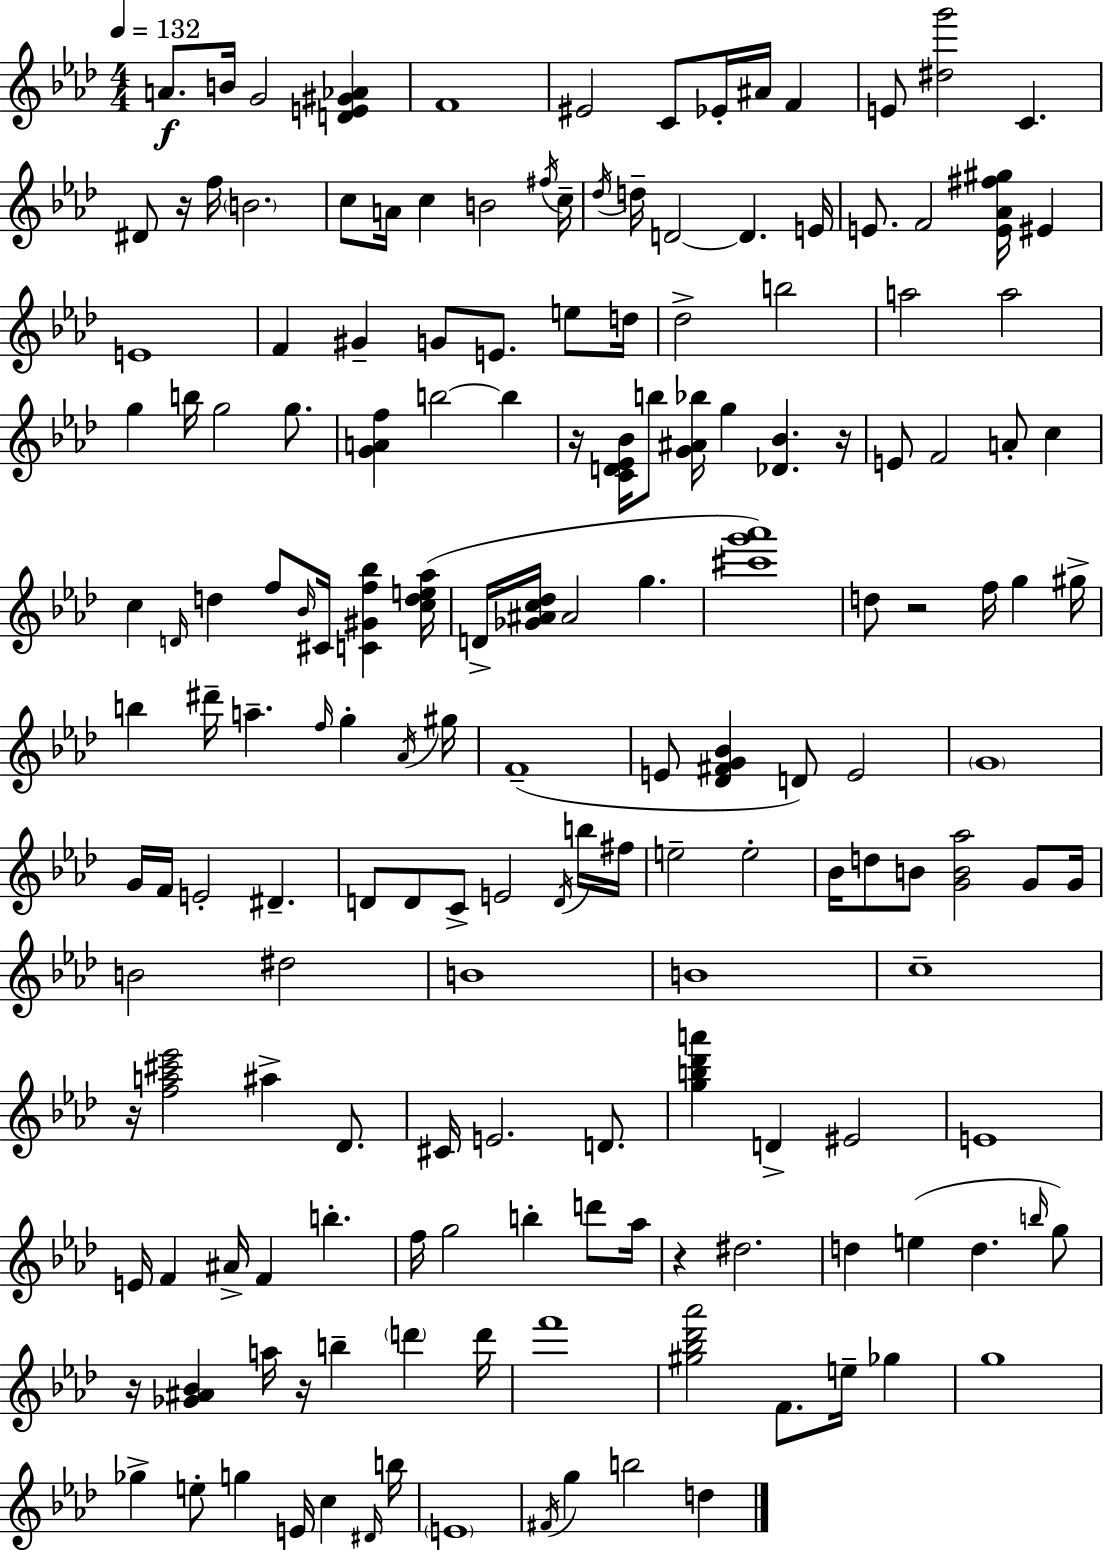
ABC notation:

X:1
T:
M:4/4
L:1/8
Q:1/4=132
K:Fm
!f!=A3/2 =B/2 G4 [=D=E^G_A]2 | F8 | ^E4 C ._E/2 ^A/2 F2 | =E [^dg']4 C3 |
^D z/2 f/2 =B6 | c =A/2 c2 =B4 {/^f/2} !tenuto!c/2 | {/d/2} !tenuto!=d/2 =D4- =D3 =E/2 | =E3/2 F4 [=EA^f^g]/2 ^E2 |
=E8 | F2 !tenuto!^G2 =G =E3/2 =e =d/2 | !accent!d4 =b4 | =a4 =a4 |
g2 =b/2 g4 g3/2 | [G=Af]2 =b4- =b2 | z/2 [C=DEB]/2 =b [G^A_b]/2 g2 [_D_B]3 z/2 | =E F4 .=A c2 |
c2 {=D/2} =d2 f {B/2} ^C/2 [=C^Gfb]2 ([=c=d=ea]/2 | !accent!=D/2 [_G^Ac_d]/2 ^A4 =g3 | [^c'g'a']8) | =d z4 f/2 g2 !accent!^g/2 |
=b2 !tenuto!^d'/2 !tenuto!=a3 {f/2} .g2 {/_A/2} ^g/2 | (!tenuto!F8 | =E [D^FGB]2 =D) =E4 | G8 |
G/2 F/2 .=E4 !tenuto!^D3 | =D =D !accent!C =E4 {/=D/2} =b/2 ^f/2 | !tenuto!=e4 .=e4 | B/2 =d =B [G=Ba]4 G G/2 |
=B4 ^d4 | =B8 | =B8 | !tenuto!c8 |
z/2 [f=a^c'e']4 !accent!^a2 D3/2 | ^C/2 =E6 =D3/2 | [g=bd'=a']2 !accent!=D2 ^E4 | =E8 |
=E/2 F2 !accent!^A/2 F2 .=b3 | f/2 g4 .=b2 =d' a/2 | z2 ^d6 | =d2 (=e2 =d3 {=b/2} g) |
z/2 [_G^AB]2 =a/2 z/2 !tenuto!=b2 =d'2 =d'/2 | f'8 | [^gbd'a']4 F3/2 !tenuto!=e/2 _g2 | g8 |
!accent!_g2 .=e =g2 =E/2 c2 {^D/2} =b/2 | =E8 | {/^F/2} g2 =b4 =d2 |]